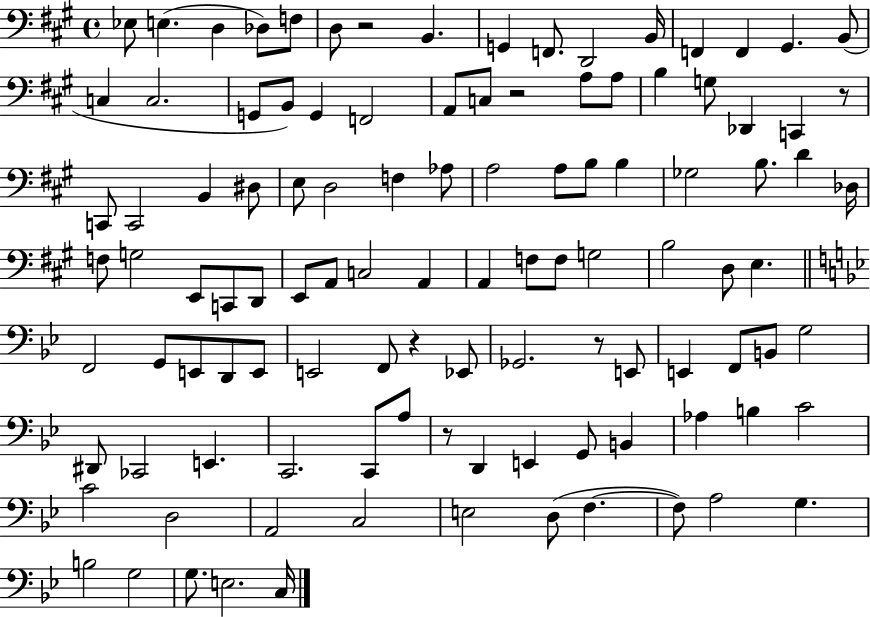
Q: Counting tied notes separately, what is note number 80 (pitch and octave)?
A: C2